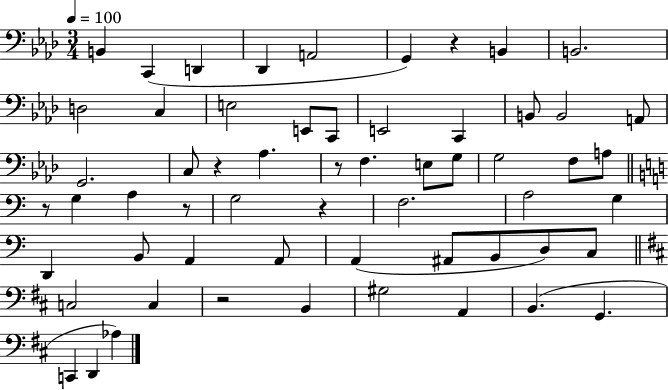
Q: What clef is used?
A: bass